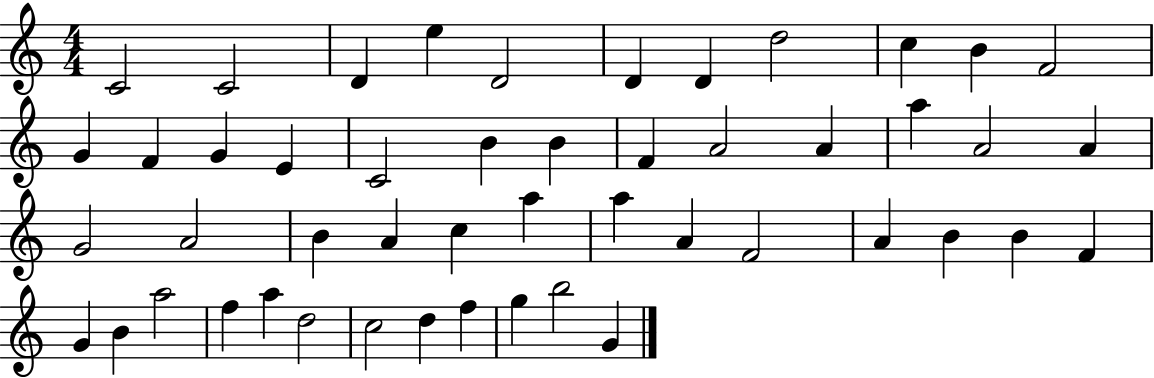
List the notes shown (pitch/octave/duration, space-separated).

C4/h C4/h D4/q E5/q D4/h D4/q D4/q D5/h C5/q B4/q F4/h G4/q F4/q G4/q E4/q C4/h B4/q B4/q F4/q A4/h A4/q A5/q A4/h A4/q G4/h A4/h B4/q A4/q C5/q A5/q A5/q A4/q F4/h A4/q B4/q B4/q F4/q G4/q B4/q A5/h F5/q A5/q D5/h C5/h D5/q F5/q G5/q B5/h G4/q